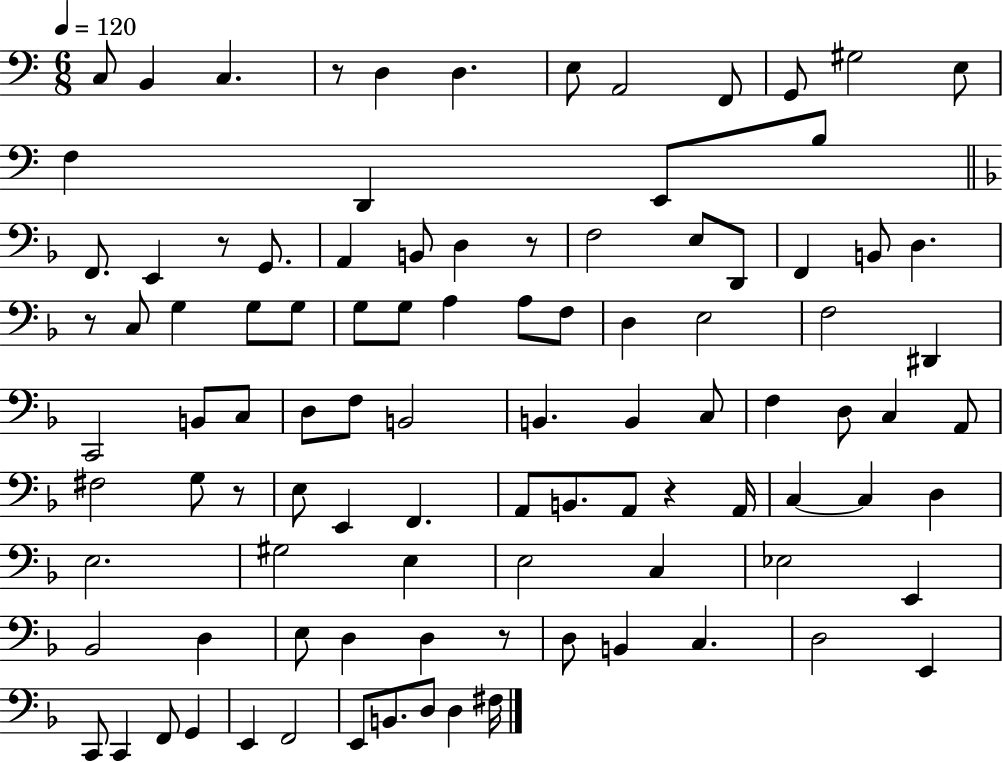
X:1
T:
M:6/8
L:1/8
Q:1/4=120
K:C clef=bass
C, B,,2 C,3 | z D,2 D,3 | E, A,,4 F,, | G,, ^G,4 E, |
F,2 D,,2 E,, B, ||
K:F clef=bass
F,,3/2 E,,2 z G,,3/2 | A,,2 =B,, D,2 z | F,4 E, D,, | F,,2 =B,, D,3 |
z C, G,2 G, G, | G, G, A,2 A, F, | D,2 E,4 | F,4 ^D,,2 |
C,,4 =B,, C, | D, F, =B,,4 | =B,,3 =B,,2 C, | F,2 D, C,2 A,, |
^F,4 G, z | E, E,,2 F,,3 | A,, =B,,3/2 A,, z2 A,,/2 | C,2- C,2 D,2 |
E,6 | ^G,4 E,2 | E,4 C,2 | _E,4 =E,,2 |
B,,4 D,2 | E, D,2 D,2 z | D, =B,,2 C,3 | D,4 E,,2 |
C,, C,,2 F,, G,,2 | E,,2 F,,4 | E,, =B,,3/2 D, D,2 ^F,/2 |]